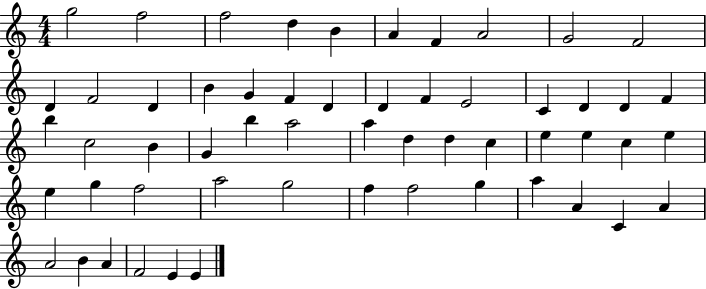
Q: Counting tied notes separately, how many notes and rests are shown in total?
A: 56